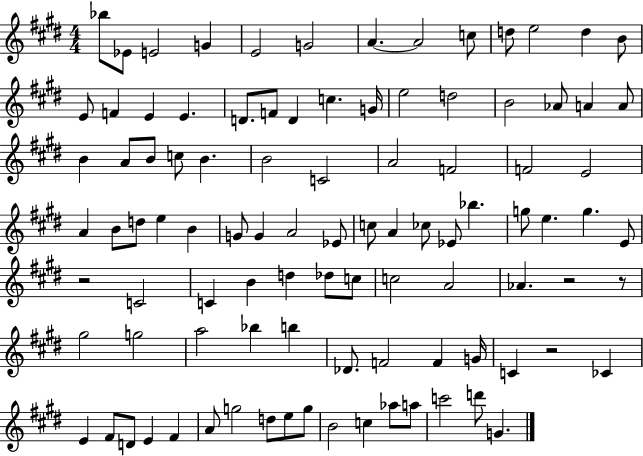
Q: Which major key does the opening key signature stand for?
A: E major